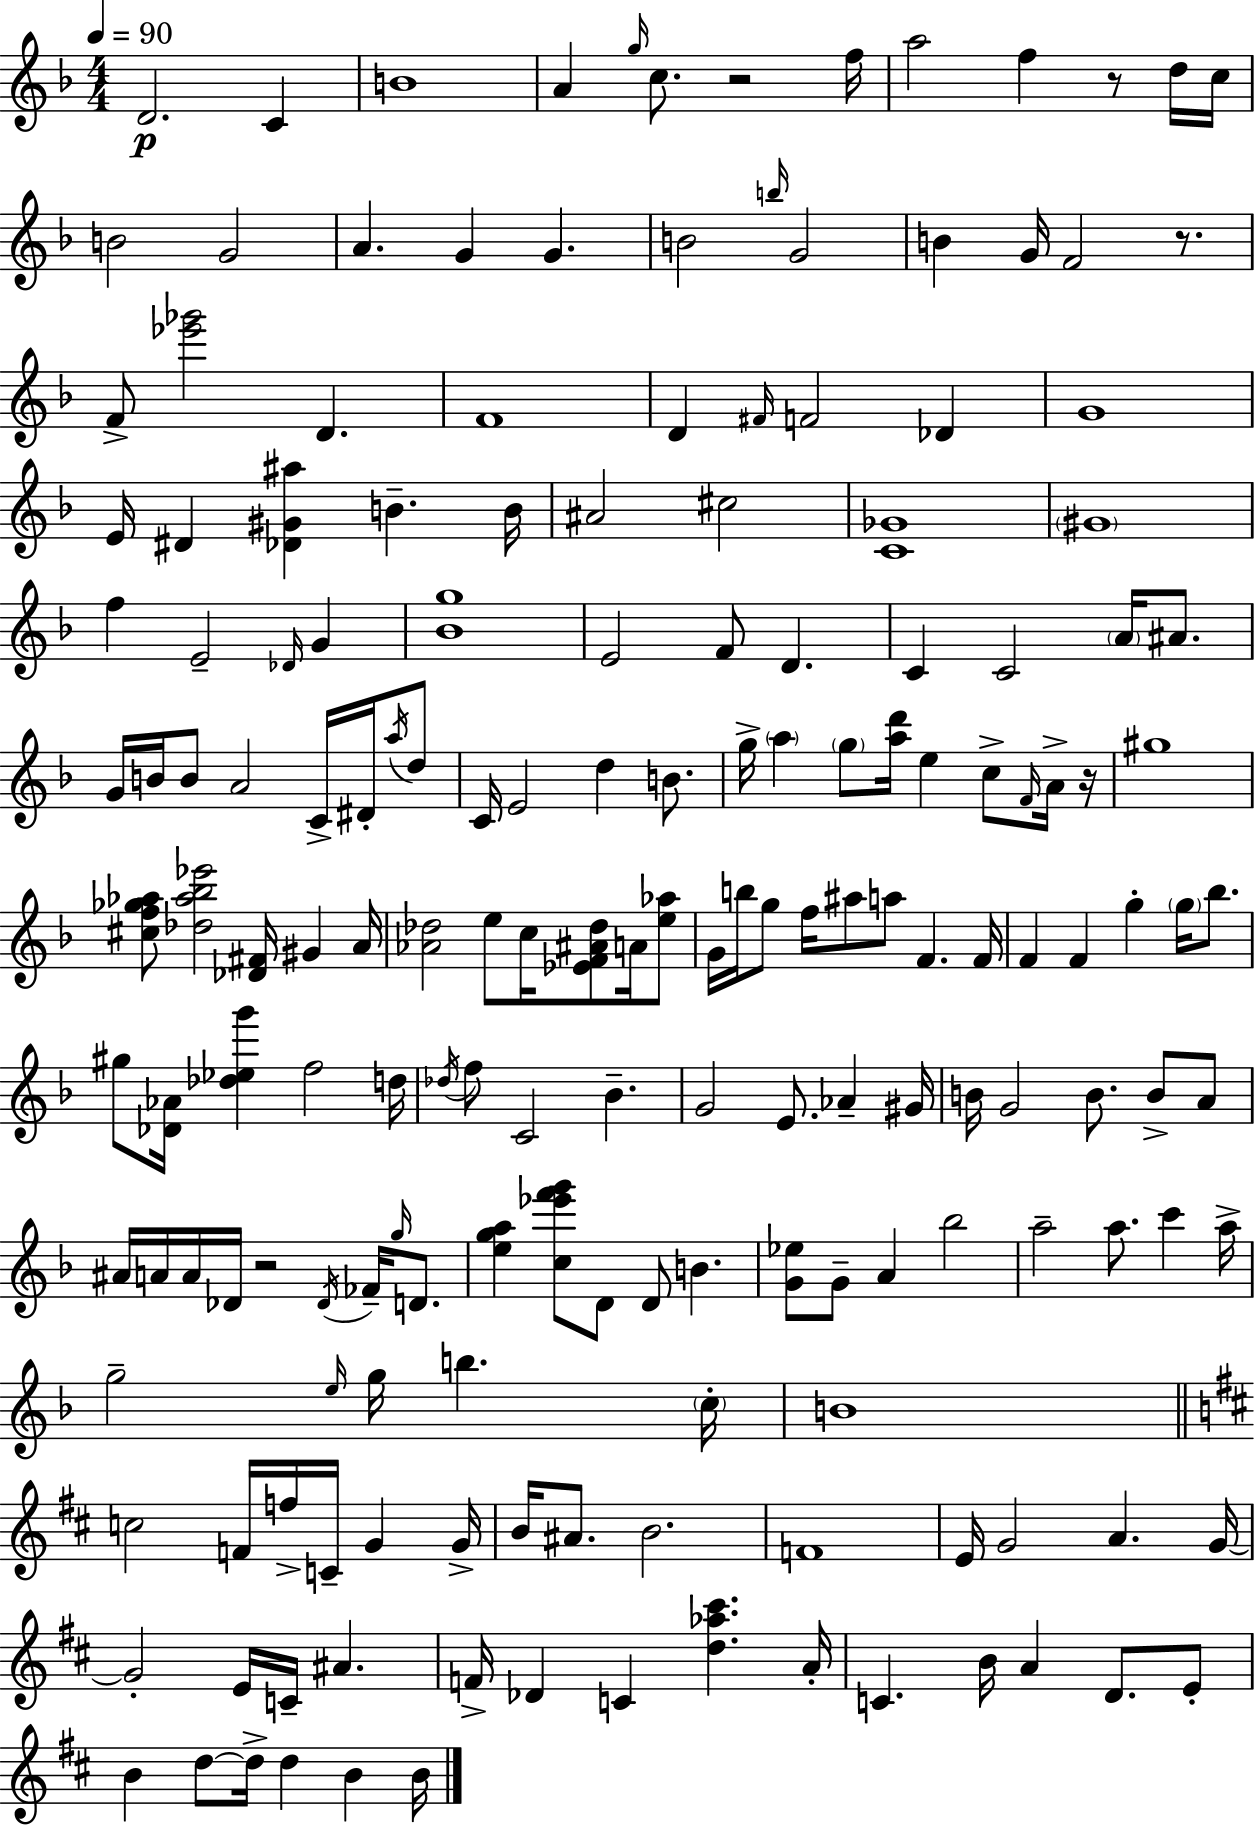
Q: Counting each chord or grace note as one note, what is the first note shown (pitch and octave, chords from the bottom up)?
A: D4